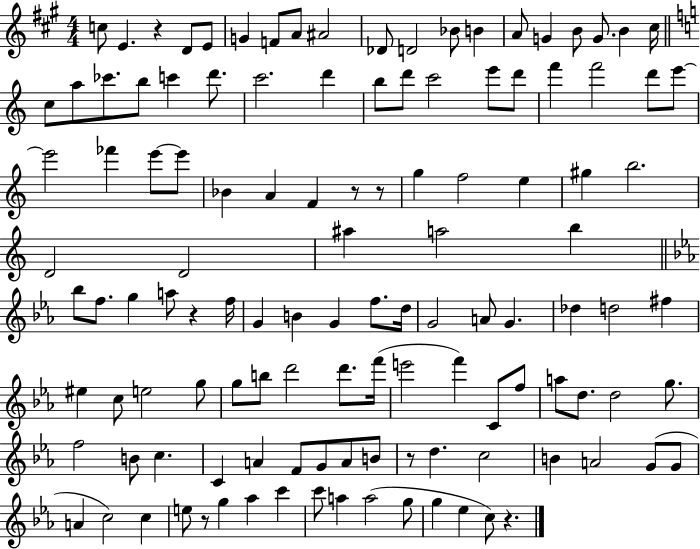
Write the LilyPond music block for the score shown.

{
  \clef treble
  \numericTimeSignature
  \time 4/4
  \key a \major
  c''8 e'4. r4 d'8 e'8 | g'4 f'8 a'8 ais'2 | des'8 d'2 bes'8 b'4 | a'8 g'4 b'8 g'8. b'4 cis''16 | \break \bar "||" \break \key a \minor c''8 a''8 ces'''8. b''8 c'''4 d'''8. | c'''2. d'''4 | b''8 d'''8 c'''2 e'''8 d'''8 | f'''4 f'''2 d'''8 e'''8~ | \break e'''2 fes'''4 e'''8~ e'''8 | bes'4 a'4 f'4 r8 r8 | g''4 f''2 e''4 | gis''4 b''2. | \break d'2 d'2 | ais''4 a''2 b''4 | \bar "||" \break \key ees \major bes''8 f''8. g''4 a''8 r4 f''16 | g'4 b'4 g'4 f''8. d''16 | g'2 a'8 g'4. | des''4 d''2 fis''4 | \break eis''4 c''8 e''2 g''8 | g''8 b''8 d'''2 d'''8. f'''16( | e'''2 f'''4) c'8 f''8 | a''8 d''8. d''2 g''8. | \break f''2 b'8 c''4. | c'4 a'4 f'8 g'8 a'8 b'8 | r8 d''4. c''2 | b'4 a'2 g'8( g'8 | \break a'4 c''2) c''4 | e''8 r8 g''4 aes''4 c'''4 | c'''8 a''4 a''2( g''8 | g''4 ees''4 c''8) r4. | \break \bar "|."
}